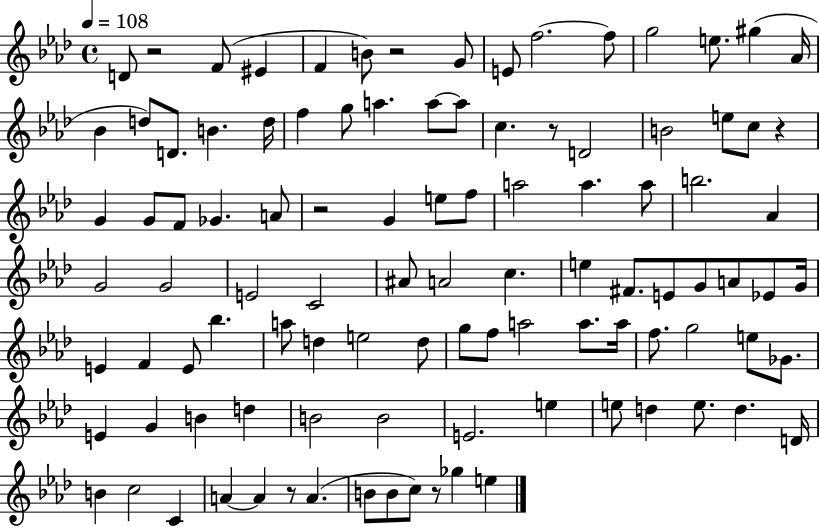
{
  \clef treble
  \time 4/4
  \defaultTimeSignature
  \key aes \major
  \tempo 4 = 108
  d'8 r2 f'8( eis'4 | f'4 b'8) r2 g'8 | e'8 f''2.~ f''8 | g''2 e''8. gis''4( aes'16 | \break bes'4 d''8) d'8. b'4. d''16 | f''4 g''8 a''4. a''8~ a''8 | c''4. r8 d'2 | b'2 e''8 c''8 r4 | \break g'4 g'8 f'8 ges'4. a'8 | r2 g'4 e''8 f''8 | a''2 a''4. a''8 | b''2. aes'4 | \break g'2 g'2 | e'2 c'2 | ais'8 a'2 c''4. | e''4 fis'8. e'8 g'8 a'8 ees'8 g'16 | \break e'4 f'4 e'8 bes''4. | a''8 d''4 e''2 d''8 | g''8 f''8 a''2 a''8. a''16 | f''8. g''2 e''8 ges'8. | \break e'4 g'4 b'4 d''4 | b'2 b'2 | e'2. e''4 | e''8 d''4 e''8. d''4. d'16 | \break b'4 c''2 c'4 | a'4~ a'4 r8 a'4.( | b'8 b'8 c''8) r8 ges''4 e''4 | \bar "|."
}